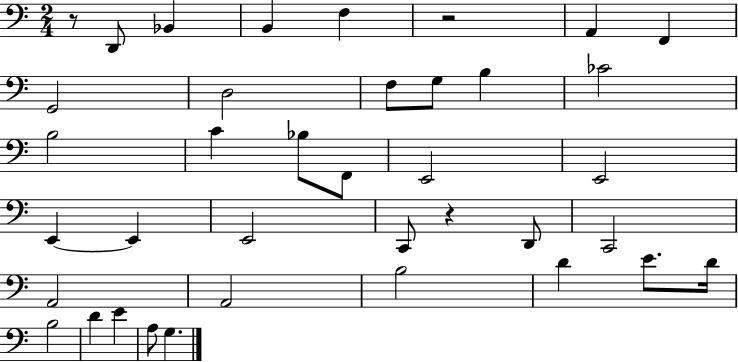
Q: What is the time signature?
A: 2/4